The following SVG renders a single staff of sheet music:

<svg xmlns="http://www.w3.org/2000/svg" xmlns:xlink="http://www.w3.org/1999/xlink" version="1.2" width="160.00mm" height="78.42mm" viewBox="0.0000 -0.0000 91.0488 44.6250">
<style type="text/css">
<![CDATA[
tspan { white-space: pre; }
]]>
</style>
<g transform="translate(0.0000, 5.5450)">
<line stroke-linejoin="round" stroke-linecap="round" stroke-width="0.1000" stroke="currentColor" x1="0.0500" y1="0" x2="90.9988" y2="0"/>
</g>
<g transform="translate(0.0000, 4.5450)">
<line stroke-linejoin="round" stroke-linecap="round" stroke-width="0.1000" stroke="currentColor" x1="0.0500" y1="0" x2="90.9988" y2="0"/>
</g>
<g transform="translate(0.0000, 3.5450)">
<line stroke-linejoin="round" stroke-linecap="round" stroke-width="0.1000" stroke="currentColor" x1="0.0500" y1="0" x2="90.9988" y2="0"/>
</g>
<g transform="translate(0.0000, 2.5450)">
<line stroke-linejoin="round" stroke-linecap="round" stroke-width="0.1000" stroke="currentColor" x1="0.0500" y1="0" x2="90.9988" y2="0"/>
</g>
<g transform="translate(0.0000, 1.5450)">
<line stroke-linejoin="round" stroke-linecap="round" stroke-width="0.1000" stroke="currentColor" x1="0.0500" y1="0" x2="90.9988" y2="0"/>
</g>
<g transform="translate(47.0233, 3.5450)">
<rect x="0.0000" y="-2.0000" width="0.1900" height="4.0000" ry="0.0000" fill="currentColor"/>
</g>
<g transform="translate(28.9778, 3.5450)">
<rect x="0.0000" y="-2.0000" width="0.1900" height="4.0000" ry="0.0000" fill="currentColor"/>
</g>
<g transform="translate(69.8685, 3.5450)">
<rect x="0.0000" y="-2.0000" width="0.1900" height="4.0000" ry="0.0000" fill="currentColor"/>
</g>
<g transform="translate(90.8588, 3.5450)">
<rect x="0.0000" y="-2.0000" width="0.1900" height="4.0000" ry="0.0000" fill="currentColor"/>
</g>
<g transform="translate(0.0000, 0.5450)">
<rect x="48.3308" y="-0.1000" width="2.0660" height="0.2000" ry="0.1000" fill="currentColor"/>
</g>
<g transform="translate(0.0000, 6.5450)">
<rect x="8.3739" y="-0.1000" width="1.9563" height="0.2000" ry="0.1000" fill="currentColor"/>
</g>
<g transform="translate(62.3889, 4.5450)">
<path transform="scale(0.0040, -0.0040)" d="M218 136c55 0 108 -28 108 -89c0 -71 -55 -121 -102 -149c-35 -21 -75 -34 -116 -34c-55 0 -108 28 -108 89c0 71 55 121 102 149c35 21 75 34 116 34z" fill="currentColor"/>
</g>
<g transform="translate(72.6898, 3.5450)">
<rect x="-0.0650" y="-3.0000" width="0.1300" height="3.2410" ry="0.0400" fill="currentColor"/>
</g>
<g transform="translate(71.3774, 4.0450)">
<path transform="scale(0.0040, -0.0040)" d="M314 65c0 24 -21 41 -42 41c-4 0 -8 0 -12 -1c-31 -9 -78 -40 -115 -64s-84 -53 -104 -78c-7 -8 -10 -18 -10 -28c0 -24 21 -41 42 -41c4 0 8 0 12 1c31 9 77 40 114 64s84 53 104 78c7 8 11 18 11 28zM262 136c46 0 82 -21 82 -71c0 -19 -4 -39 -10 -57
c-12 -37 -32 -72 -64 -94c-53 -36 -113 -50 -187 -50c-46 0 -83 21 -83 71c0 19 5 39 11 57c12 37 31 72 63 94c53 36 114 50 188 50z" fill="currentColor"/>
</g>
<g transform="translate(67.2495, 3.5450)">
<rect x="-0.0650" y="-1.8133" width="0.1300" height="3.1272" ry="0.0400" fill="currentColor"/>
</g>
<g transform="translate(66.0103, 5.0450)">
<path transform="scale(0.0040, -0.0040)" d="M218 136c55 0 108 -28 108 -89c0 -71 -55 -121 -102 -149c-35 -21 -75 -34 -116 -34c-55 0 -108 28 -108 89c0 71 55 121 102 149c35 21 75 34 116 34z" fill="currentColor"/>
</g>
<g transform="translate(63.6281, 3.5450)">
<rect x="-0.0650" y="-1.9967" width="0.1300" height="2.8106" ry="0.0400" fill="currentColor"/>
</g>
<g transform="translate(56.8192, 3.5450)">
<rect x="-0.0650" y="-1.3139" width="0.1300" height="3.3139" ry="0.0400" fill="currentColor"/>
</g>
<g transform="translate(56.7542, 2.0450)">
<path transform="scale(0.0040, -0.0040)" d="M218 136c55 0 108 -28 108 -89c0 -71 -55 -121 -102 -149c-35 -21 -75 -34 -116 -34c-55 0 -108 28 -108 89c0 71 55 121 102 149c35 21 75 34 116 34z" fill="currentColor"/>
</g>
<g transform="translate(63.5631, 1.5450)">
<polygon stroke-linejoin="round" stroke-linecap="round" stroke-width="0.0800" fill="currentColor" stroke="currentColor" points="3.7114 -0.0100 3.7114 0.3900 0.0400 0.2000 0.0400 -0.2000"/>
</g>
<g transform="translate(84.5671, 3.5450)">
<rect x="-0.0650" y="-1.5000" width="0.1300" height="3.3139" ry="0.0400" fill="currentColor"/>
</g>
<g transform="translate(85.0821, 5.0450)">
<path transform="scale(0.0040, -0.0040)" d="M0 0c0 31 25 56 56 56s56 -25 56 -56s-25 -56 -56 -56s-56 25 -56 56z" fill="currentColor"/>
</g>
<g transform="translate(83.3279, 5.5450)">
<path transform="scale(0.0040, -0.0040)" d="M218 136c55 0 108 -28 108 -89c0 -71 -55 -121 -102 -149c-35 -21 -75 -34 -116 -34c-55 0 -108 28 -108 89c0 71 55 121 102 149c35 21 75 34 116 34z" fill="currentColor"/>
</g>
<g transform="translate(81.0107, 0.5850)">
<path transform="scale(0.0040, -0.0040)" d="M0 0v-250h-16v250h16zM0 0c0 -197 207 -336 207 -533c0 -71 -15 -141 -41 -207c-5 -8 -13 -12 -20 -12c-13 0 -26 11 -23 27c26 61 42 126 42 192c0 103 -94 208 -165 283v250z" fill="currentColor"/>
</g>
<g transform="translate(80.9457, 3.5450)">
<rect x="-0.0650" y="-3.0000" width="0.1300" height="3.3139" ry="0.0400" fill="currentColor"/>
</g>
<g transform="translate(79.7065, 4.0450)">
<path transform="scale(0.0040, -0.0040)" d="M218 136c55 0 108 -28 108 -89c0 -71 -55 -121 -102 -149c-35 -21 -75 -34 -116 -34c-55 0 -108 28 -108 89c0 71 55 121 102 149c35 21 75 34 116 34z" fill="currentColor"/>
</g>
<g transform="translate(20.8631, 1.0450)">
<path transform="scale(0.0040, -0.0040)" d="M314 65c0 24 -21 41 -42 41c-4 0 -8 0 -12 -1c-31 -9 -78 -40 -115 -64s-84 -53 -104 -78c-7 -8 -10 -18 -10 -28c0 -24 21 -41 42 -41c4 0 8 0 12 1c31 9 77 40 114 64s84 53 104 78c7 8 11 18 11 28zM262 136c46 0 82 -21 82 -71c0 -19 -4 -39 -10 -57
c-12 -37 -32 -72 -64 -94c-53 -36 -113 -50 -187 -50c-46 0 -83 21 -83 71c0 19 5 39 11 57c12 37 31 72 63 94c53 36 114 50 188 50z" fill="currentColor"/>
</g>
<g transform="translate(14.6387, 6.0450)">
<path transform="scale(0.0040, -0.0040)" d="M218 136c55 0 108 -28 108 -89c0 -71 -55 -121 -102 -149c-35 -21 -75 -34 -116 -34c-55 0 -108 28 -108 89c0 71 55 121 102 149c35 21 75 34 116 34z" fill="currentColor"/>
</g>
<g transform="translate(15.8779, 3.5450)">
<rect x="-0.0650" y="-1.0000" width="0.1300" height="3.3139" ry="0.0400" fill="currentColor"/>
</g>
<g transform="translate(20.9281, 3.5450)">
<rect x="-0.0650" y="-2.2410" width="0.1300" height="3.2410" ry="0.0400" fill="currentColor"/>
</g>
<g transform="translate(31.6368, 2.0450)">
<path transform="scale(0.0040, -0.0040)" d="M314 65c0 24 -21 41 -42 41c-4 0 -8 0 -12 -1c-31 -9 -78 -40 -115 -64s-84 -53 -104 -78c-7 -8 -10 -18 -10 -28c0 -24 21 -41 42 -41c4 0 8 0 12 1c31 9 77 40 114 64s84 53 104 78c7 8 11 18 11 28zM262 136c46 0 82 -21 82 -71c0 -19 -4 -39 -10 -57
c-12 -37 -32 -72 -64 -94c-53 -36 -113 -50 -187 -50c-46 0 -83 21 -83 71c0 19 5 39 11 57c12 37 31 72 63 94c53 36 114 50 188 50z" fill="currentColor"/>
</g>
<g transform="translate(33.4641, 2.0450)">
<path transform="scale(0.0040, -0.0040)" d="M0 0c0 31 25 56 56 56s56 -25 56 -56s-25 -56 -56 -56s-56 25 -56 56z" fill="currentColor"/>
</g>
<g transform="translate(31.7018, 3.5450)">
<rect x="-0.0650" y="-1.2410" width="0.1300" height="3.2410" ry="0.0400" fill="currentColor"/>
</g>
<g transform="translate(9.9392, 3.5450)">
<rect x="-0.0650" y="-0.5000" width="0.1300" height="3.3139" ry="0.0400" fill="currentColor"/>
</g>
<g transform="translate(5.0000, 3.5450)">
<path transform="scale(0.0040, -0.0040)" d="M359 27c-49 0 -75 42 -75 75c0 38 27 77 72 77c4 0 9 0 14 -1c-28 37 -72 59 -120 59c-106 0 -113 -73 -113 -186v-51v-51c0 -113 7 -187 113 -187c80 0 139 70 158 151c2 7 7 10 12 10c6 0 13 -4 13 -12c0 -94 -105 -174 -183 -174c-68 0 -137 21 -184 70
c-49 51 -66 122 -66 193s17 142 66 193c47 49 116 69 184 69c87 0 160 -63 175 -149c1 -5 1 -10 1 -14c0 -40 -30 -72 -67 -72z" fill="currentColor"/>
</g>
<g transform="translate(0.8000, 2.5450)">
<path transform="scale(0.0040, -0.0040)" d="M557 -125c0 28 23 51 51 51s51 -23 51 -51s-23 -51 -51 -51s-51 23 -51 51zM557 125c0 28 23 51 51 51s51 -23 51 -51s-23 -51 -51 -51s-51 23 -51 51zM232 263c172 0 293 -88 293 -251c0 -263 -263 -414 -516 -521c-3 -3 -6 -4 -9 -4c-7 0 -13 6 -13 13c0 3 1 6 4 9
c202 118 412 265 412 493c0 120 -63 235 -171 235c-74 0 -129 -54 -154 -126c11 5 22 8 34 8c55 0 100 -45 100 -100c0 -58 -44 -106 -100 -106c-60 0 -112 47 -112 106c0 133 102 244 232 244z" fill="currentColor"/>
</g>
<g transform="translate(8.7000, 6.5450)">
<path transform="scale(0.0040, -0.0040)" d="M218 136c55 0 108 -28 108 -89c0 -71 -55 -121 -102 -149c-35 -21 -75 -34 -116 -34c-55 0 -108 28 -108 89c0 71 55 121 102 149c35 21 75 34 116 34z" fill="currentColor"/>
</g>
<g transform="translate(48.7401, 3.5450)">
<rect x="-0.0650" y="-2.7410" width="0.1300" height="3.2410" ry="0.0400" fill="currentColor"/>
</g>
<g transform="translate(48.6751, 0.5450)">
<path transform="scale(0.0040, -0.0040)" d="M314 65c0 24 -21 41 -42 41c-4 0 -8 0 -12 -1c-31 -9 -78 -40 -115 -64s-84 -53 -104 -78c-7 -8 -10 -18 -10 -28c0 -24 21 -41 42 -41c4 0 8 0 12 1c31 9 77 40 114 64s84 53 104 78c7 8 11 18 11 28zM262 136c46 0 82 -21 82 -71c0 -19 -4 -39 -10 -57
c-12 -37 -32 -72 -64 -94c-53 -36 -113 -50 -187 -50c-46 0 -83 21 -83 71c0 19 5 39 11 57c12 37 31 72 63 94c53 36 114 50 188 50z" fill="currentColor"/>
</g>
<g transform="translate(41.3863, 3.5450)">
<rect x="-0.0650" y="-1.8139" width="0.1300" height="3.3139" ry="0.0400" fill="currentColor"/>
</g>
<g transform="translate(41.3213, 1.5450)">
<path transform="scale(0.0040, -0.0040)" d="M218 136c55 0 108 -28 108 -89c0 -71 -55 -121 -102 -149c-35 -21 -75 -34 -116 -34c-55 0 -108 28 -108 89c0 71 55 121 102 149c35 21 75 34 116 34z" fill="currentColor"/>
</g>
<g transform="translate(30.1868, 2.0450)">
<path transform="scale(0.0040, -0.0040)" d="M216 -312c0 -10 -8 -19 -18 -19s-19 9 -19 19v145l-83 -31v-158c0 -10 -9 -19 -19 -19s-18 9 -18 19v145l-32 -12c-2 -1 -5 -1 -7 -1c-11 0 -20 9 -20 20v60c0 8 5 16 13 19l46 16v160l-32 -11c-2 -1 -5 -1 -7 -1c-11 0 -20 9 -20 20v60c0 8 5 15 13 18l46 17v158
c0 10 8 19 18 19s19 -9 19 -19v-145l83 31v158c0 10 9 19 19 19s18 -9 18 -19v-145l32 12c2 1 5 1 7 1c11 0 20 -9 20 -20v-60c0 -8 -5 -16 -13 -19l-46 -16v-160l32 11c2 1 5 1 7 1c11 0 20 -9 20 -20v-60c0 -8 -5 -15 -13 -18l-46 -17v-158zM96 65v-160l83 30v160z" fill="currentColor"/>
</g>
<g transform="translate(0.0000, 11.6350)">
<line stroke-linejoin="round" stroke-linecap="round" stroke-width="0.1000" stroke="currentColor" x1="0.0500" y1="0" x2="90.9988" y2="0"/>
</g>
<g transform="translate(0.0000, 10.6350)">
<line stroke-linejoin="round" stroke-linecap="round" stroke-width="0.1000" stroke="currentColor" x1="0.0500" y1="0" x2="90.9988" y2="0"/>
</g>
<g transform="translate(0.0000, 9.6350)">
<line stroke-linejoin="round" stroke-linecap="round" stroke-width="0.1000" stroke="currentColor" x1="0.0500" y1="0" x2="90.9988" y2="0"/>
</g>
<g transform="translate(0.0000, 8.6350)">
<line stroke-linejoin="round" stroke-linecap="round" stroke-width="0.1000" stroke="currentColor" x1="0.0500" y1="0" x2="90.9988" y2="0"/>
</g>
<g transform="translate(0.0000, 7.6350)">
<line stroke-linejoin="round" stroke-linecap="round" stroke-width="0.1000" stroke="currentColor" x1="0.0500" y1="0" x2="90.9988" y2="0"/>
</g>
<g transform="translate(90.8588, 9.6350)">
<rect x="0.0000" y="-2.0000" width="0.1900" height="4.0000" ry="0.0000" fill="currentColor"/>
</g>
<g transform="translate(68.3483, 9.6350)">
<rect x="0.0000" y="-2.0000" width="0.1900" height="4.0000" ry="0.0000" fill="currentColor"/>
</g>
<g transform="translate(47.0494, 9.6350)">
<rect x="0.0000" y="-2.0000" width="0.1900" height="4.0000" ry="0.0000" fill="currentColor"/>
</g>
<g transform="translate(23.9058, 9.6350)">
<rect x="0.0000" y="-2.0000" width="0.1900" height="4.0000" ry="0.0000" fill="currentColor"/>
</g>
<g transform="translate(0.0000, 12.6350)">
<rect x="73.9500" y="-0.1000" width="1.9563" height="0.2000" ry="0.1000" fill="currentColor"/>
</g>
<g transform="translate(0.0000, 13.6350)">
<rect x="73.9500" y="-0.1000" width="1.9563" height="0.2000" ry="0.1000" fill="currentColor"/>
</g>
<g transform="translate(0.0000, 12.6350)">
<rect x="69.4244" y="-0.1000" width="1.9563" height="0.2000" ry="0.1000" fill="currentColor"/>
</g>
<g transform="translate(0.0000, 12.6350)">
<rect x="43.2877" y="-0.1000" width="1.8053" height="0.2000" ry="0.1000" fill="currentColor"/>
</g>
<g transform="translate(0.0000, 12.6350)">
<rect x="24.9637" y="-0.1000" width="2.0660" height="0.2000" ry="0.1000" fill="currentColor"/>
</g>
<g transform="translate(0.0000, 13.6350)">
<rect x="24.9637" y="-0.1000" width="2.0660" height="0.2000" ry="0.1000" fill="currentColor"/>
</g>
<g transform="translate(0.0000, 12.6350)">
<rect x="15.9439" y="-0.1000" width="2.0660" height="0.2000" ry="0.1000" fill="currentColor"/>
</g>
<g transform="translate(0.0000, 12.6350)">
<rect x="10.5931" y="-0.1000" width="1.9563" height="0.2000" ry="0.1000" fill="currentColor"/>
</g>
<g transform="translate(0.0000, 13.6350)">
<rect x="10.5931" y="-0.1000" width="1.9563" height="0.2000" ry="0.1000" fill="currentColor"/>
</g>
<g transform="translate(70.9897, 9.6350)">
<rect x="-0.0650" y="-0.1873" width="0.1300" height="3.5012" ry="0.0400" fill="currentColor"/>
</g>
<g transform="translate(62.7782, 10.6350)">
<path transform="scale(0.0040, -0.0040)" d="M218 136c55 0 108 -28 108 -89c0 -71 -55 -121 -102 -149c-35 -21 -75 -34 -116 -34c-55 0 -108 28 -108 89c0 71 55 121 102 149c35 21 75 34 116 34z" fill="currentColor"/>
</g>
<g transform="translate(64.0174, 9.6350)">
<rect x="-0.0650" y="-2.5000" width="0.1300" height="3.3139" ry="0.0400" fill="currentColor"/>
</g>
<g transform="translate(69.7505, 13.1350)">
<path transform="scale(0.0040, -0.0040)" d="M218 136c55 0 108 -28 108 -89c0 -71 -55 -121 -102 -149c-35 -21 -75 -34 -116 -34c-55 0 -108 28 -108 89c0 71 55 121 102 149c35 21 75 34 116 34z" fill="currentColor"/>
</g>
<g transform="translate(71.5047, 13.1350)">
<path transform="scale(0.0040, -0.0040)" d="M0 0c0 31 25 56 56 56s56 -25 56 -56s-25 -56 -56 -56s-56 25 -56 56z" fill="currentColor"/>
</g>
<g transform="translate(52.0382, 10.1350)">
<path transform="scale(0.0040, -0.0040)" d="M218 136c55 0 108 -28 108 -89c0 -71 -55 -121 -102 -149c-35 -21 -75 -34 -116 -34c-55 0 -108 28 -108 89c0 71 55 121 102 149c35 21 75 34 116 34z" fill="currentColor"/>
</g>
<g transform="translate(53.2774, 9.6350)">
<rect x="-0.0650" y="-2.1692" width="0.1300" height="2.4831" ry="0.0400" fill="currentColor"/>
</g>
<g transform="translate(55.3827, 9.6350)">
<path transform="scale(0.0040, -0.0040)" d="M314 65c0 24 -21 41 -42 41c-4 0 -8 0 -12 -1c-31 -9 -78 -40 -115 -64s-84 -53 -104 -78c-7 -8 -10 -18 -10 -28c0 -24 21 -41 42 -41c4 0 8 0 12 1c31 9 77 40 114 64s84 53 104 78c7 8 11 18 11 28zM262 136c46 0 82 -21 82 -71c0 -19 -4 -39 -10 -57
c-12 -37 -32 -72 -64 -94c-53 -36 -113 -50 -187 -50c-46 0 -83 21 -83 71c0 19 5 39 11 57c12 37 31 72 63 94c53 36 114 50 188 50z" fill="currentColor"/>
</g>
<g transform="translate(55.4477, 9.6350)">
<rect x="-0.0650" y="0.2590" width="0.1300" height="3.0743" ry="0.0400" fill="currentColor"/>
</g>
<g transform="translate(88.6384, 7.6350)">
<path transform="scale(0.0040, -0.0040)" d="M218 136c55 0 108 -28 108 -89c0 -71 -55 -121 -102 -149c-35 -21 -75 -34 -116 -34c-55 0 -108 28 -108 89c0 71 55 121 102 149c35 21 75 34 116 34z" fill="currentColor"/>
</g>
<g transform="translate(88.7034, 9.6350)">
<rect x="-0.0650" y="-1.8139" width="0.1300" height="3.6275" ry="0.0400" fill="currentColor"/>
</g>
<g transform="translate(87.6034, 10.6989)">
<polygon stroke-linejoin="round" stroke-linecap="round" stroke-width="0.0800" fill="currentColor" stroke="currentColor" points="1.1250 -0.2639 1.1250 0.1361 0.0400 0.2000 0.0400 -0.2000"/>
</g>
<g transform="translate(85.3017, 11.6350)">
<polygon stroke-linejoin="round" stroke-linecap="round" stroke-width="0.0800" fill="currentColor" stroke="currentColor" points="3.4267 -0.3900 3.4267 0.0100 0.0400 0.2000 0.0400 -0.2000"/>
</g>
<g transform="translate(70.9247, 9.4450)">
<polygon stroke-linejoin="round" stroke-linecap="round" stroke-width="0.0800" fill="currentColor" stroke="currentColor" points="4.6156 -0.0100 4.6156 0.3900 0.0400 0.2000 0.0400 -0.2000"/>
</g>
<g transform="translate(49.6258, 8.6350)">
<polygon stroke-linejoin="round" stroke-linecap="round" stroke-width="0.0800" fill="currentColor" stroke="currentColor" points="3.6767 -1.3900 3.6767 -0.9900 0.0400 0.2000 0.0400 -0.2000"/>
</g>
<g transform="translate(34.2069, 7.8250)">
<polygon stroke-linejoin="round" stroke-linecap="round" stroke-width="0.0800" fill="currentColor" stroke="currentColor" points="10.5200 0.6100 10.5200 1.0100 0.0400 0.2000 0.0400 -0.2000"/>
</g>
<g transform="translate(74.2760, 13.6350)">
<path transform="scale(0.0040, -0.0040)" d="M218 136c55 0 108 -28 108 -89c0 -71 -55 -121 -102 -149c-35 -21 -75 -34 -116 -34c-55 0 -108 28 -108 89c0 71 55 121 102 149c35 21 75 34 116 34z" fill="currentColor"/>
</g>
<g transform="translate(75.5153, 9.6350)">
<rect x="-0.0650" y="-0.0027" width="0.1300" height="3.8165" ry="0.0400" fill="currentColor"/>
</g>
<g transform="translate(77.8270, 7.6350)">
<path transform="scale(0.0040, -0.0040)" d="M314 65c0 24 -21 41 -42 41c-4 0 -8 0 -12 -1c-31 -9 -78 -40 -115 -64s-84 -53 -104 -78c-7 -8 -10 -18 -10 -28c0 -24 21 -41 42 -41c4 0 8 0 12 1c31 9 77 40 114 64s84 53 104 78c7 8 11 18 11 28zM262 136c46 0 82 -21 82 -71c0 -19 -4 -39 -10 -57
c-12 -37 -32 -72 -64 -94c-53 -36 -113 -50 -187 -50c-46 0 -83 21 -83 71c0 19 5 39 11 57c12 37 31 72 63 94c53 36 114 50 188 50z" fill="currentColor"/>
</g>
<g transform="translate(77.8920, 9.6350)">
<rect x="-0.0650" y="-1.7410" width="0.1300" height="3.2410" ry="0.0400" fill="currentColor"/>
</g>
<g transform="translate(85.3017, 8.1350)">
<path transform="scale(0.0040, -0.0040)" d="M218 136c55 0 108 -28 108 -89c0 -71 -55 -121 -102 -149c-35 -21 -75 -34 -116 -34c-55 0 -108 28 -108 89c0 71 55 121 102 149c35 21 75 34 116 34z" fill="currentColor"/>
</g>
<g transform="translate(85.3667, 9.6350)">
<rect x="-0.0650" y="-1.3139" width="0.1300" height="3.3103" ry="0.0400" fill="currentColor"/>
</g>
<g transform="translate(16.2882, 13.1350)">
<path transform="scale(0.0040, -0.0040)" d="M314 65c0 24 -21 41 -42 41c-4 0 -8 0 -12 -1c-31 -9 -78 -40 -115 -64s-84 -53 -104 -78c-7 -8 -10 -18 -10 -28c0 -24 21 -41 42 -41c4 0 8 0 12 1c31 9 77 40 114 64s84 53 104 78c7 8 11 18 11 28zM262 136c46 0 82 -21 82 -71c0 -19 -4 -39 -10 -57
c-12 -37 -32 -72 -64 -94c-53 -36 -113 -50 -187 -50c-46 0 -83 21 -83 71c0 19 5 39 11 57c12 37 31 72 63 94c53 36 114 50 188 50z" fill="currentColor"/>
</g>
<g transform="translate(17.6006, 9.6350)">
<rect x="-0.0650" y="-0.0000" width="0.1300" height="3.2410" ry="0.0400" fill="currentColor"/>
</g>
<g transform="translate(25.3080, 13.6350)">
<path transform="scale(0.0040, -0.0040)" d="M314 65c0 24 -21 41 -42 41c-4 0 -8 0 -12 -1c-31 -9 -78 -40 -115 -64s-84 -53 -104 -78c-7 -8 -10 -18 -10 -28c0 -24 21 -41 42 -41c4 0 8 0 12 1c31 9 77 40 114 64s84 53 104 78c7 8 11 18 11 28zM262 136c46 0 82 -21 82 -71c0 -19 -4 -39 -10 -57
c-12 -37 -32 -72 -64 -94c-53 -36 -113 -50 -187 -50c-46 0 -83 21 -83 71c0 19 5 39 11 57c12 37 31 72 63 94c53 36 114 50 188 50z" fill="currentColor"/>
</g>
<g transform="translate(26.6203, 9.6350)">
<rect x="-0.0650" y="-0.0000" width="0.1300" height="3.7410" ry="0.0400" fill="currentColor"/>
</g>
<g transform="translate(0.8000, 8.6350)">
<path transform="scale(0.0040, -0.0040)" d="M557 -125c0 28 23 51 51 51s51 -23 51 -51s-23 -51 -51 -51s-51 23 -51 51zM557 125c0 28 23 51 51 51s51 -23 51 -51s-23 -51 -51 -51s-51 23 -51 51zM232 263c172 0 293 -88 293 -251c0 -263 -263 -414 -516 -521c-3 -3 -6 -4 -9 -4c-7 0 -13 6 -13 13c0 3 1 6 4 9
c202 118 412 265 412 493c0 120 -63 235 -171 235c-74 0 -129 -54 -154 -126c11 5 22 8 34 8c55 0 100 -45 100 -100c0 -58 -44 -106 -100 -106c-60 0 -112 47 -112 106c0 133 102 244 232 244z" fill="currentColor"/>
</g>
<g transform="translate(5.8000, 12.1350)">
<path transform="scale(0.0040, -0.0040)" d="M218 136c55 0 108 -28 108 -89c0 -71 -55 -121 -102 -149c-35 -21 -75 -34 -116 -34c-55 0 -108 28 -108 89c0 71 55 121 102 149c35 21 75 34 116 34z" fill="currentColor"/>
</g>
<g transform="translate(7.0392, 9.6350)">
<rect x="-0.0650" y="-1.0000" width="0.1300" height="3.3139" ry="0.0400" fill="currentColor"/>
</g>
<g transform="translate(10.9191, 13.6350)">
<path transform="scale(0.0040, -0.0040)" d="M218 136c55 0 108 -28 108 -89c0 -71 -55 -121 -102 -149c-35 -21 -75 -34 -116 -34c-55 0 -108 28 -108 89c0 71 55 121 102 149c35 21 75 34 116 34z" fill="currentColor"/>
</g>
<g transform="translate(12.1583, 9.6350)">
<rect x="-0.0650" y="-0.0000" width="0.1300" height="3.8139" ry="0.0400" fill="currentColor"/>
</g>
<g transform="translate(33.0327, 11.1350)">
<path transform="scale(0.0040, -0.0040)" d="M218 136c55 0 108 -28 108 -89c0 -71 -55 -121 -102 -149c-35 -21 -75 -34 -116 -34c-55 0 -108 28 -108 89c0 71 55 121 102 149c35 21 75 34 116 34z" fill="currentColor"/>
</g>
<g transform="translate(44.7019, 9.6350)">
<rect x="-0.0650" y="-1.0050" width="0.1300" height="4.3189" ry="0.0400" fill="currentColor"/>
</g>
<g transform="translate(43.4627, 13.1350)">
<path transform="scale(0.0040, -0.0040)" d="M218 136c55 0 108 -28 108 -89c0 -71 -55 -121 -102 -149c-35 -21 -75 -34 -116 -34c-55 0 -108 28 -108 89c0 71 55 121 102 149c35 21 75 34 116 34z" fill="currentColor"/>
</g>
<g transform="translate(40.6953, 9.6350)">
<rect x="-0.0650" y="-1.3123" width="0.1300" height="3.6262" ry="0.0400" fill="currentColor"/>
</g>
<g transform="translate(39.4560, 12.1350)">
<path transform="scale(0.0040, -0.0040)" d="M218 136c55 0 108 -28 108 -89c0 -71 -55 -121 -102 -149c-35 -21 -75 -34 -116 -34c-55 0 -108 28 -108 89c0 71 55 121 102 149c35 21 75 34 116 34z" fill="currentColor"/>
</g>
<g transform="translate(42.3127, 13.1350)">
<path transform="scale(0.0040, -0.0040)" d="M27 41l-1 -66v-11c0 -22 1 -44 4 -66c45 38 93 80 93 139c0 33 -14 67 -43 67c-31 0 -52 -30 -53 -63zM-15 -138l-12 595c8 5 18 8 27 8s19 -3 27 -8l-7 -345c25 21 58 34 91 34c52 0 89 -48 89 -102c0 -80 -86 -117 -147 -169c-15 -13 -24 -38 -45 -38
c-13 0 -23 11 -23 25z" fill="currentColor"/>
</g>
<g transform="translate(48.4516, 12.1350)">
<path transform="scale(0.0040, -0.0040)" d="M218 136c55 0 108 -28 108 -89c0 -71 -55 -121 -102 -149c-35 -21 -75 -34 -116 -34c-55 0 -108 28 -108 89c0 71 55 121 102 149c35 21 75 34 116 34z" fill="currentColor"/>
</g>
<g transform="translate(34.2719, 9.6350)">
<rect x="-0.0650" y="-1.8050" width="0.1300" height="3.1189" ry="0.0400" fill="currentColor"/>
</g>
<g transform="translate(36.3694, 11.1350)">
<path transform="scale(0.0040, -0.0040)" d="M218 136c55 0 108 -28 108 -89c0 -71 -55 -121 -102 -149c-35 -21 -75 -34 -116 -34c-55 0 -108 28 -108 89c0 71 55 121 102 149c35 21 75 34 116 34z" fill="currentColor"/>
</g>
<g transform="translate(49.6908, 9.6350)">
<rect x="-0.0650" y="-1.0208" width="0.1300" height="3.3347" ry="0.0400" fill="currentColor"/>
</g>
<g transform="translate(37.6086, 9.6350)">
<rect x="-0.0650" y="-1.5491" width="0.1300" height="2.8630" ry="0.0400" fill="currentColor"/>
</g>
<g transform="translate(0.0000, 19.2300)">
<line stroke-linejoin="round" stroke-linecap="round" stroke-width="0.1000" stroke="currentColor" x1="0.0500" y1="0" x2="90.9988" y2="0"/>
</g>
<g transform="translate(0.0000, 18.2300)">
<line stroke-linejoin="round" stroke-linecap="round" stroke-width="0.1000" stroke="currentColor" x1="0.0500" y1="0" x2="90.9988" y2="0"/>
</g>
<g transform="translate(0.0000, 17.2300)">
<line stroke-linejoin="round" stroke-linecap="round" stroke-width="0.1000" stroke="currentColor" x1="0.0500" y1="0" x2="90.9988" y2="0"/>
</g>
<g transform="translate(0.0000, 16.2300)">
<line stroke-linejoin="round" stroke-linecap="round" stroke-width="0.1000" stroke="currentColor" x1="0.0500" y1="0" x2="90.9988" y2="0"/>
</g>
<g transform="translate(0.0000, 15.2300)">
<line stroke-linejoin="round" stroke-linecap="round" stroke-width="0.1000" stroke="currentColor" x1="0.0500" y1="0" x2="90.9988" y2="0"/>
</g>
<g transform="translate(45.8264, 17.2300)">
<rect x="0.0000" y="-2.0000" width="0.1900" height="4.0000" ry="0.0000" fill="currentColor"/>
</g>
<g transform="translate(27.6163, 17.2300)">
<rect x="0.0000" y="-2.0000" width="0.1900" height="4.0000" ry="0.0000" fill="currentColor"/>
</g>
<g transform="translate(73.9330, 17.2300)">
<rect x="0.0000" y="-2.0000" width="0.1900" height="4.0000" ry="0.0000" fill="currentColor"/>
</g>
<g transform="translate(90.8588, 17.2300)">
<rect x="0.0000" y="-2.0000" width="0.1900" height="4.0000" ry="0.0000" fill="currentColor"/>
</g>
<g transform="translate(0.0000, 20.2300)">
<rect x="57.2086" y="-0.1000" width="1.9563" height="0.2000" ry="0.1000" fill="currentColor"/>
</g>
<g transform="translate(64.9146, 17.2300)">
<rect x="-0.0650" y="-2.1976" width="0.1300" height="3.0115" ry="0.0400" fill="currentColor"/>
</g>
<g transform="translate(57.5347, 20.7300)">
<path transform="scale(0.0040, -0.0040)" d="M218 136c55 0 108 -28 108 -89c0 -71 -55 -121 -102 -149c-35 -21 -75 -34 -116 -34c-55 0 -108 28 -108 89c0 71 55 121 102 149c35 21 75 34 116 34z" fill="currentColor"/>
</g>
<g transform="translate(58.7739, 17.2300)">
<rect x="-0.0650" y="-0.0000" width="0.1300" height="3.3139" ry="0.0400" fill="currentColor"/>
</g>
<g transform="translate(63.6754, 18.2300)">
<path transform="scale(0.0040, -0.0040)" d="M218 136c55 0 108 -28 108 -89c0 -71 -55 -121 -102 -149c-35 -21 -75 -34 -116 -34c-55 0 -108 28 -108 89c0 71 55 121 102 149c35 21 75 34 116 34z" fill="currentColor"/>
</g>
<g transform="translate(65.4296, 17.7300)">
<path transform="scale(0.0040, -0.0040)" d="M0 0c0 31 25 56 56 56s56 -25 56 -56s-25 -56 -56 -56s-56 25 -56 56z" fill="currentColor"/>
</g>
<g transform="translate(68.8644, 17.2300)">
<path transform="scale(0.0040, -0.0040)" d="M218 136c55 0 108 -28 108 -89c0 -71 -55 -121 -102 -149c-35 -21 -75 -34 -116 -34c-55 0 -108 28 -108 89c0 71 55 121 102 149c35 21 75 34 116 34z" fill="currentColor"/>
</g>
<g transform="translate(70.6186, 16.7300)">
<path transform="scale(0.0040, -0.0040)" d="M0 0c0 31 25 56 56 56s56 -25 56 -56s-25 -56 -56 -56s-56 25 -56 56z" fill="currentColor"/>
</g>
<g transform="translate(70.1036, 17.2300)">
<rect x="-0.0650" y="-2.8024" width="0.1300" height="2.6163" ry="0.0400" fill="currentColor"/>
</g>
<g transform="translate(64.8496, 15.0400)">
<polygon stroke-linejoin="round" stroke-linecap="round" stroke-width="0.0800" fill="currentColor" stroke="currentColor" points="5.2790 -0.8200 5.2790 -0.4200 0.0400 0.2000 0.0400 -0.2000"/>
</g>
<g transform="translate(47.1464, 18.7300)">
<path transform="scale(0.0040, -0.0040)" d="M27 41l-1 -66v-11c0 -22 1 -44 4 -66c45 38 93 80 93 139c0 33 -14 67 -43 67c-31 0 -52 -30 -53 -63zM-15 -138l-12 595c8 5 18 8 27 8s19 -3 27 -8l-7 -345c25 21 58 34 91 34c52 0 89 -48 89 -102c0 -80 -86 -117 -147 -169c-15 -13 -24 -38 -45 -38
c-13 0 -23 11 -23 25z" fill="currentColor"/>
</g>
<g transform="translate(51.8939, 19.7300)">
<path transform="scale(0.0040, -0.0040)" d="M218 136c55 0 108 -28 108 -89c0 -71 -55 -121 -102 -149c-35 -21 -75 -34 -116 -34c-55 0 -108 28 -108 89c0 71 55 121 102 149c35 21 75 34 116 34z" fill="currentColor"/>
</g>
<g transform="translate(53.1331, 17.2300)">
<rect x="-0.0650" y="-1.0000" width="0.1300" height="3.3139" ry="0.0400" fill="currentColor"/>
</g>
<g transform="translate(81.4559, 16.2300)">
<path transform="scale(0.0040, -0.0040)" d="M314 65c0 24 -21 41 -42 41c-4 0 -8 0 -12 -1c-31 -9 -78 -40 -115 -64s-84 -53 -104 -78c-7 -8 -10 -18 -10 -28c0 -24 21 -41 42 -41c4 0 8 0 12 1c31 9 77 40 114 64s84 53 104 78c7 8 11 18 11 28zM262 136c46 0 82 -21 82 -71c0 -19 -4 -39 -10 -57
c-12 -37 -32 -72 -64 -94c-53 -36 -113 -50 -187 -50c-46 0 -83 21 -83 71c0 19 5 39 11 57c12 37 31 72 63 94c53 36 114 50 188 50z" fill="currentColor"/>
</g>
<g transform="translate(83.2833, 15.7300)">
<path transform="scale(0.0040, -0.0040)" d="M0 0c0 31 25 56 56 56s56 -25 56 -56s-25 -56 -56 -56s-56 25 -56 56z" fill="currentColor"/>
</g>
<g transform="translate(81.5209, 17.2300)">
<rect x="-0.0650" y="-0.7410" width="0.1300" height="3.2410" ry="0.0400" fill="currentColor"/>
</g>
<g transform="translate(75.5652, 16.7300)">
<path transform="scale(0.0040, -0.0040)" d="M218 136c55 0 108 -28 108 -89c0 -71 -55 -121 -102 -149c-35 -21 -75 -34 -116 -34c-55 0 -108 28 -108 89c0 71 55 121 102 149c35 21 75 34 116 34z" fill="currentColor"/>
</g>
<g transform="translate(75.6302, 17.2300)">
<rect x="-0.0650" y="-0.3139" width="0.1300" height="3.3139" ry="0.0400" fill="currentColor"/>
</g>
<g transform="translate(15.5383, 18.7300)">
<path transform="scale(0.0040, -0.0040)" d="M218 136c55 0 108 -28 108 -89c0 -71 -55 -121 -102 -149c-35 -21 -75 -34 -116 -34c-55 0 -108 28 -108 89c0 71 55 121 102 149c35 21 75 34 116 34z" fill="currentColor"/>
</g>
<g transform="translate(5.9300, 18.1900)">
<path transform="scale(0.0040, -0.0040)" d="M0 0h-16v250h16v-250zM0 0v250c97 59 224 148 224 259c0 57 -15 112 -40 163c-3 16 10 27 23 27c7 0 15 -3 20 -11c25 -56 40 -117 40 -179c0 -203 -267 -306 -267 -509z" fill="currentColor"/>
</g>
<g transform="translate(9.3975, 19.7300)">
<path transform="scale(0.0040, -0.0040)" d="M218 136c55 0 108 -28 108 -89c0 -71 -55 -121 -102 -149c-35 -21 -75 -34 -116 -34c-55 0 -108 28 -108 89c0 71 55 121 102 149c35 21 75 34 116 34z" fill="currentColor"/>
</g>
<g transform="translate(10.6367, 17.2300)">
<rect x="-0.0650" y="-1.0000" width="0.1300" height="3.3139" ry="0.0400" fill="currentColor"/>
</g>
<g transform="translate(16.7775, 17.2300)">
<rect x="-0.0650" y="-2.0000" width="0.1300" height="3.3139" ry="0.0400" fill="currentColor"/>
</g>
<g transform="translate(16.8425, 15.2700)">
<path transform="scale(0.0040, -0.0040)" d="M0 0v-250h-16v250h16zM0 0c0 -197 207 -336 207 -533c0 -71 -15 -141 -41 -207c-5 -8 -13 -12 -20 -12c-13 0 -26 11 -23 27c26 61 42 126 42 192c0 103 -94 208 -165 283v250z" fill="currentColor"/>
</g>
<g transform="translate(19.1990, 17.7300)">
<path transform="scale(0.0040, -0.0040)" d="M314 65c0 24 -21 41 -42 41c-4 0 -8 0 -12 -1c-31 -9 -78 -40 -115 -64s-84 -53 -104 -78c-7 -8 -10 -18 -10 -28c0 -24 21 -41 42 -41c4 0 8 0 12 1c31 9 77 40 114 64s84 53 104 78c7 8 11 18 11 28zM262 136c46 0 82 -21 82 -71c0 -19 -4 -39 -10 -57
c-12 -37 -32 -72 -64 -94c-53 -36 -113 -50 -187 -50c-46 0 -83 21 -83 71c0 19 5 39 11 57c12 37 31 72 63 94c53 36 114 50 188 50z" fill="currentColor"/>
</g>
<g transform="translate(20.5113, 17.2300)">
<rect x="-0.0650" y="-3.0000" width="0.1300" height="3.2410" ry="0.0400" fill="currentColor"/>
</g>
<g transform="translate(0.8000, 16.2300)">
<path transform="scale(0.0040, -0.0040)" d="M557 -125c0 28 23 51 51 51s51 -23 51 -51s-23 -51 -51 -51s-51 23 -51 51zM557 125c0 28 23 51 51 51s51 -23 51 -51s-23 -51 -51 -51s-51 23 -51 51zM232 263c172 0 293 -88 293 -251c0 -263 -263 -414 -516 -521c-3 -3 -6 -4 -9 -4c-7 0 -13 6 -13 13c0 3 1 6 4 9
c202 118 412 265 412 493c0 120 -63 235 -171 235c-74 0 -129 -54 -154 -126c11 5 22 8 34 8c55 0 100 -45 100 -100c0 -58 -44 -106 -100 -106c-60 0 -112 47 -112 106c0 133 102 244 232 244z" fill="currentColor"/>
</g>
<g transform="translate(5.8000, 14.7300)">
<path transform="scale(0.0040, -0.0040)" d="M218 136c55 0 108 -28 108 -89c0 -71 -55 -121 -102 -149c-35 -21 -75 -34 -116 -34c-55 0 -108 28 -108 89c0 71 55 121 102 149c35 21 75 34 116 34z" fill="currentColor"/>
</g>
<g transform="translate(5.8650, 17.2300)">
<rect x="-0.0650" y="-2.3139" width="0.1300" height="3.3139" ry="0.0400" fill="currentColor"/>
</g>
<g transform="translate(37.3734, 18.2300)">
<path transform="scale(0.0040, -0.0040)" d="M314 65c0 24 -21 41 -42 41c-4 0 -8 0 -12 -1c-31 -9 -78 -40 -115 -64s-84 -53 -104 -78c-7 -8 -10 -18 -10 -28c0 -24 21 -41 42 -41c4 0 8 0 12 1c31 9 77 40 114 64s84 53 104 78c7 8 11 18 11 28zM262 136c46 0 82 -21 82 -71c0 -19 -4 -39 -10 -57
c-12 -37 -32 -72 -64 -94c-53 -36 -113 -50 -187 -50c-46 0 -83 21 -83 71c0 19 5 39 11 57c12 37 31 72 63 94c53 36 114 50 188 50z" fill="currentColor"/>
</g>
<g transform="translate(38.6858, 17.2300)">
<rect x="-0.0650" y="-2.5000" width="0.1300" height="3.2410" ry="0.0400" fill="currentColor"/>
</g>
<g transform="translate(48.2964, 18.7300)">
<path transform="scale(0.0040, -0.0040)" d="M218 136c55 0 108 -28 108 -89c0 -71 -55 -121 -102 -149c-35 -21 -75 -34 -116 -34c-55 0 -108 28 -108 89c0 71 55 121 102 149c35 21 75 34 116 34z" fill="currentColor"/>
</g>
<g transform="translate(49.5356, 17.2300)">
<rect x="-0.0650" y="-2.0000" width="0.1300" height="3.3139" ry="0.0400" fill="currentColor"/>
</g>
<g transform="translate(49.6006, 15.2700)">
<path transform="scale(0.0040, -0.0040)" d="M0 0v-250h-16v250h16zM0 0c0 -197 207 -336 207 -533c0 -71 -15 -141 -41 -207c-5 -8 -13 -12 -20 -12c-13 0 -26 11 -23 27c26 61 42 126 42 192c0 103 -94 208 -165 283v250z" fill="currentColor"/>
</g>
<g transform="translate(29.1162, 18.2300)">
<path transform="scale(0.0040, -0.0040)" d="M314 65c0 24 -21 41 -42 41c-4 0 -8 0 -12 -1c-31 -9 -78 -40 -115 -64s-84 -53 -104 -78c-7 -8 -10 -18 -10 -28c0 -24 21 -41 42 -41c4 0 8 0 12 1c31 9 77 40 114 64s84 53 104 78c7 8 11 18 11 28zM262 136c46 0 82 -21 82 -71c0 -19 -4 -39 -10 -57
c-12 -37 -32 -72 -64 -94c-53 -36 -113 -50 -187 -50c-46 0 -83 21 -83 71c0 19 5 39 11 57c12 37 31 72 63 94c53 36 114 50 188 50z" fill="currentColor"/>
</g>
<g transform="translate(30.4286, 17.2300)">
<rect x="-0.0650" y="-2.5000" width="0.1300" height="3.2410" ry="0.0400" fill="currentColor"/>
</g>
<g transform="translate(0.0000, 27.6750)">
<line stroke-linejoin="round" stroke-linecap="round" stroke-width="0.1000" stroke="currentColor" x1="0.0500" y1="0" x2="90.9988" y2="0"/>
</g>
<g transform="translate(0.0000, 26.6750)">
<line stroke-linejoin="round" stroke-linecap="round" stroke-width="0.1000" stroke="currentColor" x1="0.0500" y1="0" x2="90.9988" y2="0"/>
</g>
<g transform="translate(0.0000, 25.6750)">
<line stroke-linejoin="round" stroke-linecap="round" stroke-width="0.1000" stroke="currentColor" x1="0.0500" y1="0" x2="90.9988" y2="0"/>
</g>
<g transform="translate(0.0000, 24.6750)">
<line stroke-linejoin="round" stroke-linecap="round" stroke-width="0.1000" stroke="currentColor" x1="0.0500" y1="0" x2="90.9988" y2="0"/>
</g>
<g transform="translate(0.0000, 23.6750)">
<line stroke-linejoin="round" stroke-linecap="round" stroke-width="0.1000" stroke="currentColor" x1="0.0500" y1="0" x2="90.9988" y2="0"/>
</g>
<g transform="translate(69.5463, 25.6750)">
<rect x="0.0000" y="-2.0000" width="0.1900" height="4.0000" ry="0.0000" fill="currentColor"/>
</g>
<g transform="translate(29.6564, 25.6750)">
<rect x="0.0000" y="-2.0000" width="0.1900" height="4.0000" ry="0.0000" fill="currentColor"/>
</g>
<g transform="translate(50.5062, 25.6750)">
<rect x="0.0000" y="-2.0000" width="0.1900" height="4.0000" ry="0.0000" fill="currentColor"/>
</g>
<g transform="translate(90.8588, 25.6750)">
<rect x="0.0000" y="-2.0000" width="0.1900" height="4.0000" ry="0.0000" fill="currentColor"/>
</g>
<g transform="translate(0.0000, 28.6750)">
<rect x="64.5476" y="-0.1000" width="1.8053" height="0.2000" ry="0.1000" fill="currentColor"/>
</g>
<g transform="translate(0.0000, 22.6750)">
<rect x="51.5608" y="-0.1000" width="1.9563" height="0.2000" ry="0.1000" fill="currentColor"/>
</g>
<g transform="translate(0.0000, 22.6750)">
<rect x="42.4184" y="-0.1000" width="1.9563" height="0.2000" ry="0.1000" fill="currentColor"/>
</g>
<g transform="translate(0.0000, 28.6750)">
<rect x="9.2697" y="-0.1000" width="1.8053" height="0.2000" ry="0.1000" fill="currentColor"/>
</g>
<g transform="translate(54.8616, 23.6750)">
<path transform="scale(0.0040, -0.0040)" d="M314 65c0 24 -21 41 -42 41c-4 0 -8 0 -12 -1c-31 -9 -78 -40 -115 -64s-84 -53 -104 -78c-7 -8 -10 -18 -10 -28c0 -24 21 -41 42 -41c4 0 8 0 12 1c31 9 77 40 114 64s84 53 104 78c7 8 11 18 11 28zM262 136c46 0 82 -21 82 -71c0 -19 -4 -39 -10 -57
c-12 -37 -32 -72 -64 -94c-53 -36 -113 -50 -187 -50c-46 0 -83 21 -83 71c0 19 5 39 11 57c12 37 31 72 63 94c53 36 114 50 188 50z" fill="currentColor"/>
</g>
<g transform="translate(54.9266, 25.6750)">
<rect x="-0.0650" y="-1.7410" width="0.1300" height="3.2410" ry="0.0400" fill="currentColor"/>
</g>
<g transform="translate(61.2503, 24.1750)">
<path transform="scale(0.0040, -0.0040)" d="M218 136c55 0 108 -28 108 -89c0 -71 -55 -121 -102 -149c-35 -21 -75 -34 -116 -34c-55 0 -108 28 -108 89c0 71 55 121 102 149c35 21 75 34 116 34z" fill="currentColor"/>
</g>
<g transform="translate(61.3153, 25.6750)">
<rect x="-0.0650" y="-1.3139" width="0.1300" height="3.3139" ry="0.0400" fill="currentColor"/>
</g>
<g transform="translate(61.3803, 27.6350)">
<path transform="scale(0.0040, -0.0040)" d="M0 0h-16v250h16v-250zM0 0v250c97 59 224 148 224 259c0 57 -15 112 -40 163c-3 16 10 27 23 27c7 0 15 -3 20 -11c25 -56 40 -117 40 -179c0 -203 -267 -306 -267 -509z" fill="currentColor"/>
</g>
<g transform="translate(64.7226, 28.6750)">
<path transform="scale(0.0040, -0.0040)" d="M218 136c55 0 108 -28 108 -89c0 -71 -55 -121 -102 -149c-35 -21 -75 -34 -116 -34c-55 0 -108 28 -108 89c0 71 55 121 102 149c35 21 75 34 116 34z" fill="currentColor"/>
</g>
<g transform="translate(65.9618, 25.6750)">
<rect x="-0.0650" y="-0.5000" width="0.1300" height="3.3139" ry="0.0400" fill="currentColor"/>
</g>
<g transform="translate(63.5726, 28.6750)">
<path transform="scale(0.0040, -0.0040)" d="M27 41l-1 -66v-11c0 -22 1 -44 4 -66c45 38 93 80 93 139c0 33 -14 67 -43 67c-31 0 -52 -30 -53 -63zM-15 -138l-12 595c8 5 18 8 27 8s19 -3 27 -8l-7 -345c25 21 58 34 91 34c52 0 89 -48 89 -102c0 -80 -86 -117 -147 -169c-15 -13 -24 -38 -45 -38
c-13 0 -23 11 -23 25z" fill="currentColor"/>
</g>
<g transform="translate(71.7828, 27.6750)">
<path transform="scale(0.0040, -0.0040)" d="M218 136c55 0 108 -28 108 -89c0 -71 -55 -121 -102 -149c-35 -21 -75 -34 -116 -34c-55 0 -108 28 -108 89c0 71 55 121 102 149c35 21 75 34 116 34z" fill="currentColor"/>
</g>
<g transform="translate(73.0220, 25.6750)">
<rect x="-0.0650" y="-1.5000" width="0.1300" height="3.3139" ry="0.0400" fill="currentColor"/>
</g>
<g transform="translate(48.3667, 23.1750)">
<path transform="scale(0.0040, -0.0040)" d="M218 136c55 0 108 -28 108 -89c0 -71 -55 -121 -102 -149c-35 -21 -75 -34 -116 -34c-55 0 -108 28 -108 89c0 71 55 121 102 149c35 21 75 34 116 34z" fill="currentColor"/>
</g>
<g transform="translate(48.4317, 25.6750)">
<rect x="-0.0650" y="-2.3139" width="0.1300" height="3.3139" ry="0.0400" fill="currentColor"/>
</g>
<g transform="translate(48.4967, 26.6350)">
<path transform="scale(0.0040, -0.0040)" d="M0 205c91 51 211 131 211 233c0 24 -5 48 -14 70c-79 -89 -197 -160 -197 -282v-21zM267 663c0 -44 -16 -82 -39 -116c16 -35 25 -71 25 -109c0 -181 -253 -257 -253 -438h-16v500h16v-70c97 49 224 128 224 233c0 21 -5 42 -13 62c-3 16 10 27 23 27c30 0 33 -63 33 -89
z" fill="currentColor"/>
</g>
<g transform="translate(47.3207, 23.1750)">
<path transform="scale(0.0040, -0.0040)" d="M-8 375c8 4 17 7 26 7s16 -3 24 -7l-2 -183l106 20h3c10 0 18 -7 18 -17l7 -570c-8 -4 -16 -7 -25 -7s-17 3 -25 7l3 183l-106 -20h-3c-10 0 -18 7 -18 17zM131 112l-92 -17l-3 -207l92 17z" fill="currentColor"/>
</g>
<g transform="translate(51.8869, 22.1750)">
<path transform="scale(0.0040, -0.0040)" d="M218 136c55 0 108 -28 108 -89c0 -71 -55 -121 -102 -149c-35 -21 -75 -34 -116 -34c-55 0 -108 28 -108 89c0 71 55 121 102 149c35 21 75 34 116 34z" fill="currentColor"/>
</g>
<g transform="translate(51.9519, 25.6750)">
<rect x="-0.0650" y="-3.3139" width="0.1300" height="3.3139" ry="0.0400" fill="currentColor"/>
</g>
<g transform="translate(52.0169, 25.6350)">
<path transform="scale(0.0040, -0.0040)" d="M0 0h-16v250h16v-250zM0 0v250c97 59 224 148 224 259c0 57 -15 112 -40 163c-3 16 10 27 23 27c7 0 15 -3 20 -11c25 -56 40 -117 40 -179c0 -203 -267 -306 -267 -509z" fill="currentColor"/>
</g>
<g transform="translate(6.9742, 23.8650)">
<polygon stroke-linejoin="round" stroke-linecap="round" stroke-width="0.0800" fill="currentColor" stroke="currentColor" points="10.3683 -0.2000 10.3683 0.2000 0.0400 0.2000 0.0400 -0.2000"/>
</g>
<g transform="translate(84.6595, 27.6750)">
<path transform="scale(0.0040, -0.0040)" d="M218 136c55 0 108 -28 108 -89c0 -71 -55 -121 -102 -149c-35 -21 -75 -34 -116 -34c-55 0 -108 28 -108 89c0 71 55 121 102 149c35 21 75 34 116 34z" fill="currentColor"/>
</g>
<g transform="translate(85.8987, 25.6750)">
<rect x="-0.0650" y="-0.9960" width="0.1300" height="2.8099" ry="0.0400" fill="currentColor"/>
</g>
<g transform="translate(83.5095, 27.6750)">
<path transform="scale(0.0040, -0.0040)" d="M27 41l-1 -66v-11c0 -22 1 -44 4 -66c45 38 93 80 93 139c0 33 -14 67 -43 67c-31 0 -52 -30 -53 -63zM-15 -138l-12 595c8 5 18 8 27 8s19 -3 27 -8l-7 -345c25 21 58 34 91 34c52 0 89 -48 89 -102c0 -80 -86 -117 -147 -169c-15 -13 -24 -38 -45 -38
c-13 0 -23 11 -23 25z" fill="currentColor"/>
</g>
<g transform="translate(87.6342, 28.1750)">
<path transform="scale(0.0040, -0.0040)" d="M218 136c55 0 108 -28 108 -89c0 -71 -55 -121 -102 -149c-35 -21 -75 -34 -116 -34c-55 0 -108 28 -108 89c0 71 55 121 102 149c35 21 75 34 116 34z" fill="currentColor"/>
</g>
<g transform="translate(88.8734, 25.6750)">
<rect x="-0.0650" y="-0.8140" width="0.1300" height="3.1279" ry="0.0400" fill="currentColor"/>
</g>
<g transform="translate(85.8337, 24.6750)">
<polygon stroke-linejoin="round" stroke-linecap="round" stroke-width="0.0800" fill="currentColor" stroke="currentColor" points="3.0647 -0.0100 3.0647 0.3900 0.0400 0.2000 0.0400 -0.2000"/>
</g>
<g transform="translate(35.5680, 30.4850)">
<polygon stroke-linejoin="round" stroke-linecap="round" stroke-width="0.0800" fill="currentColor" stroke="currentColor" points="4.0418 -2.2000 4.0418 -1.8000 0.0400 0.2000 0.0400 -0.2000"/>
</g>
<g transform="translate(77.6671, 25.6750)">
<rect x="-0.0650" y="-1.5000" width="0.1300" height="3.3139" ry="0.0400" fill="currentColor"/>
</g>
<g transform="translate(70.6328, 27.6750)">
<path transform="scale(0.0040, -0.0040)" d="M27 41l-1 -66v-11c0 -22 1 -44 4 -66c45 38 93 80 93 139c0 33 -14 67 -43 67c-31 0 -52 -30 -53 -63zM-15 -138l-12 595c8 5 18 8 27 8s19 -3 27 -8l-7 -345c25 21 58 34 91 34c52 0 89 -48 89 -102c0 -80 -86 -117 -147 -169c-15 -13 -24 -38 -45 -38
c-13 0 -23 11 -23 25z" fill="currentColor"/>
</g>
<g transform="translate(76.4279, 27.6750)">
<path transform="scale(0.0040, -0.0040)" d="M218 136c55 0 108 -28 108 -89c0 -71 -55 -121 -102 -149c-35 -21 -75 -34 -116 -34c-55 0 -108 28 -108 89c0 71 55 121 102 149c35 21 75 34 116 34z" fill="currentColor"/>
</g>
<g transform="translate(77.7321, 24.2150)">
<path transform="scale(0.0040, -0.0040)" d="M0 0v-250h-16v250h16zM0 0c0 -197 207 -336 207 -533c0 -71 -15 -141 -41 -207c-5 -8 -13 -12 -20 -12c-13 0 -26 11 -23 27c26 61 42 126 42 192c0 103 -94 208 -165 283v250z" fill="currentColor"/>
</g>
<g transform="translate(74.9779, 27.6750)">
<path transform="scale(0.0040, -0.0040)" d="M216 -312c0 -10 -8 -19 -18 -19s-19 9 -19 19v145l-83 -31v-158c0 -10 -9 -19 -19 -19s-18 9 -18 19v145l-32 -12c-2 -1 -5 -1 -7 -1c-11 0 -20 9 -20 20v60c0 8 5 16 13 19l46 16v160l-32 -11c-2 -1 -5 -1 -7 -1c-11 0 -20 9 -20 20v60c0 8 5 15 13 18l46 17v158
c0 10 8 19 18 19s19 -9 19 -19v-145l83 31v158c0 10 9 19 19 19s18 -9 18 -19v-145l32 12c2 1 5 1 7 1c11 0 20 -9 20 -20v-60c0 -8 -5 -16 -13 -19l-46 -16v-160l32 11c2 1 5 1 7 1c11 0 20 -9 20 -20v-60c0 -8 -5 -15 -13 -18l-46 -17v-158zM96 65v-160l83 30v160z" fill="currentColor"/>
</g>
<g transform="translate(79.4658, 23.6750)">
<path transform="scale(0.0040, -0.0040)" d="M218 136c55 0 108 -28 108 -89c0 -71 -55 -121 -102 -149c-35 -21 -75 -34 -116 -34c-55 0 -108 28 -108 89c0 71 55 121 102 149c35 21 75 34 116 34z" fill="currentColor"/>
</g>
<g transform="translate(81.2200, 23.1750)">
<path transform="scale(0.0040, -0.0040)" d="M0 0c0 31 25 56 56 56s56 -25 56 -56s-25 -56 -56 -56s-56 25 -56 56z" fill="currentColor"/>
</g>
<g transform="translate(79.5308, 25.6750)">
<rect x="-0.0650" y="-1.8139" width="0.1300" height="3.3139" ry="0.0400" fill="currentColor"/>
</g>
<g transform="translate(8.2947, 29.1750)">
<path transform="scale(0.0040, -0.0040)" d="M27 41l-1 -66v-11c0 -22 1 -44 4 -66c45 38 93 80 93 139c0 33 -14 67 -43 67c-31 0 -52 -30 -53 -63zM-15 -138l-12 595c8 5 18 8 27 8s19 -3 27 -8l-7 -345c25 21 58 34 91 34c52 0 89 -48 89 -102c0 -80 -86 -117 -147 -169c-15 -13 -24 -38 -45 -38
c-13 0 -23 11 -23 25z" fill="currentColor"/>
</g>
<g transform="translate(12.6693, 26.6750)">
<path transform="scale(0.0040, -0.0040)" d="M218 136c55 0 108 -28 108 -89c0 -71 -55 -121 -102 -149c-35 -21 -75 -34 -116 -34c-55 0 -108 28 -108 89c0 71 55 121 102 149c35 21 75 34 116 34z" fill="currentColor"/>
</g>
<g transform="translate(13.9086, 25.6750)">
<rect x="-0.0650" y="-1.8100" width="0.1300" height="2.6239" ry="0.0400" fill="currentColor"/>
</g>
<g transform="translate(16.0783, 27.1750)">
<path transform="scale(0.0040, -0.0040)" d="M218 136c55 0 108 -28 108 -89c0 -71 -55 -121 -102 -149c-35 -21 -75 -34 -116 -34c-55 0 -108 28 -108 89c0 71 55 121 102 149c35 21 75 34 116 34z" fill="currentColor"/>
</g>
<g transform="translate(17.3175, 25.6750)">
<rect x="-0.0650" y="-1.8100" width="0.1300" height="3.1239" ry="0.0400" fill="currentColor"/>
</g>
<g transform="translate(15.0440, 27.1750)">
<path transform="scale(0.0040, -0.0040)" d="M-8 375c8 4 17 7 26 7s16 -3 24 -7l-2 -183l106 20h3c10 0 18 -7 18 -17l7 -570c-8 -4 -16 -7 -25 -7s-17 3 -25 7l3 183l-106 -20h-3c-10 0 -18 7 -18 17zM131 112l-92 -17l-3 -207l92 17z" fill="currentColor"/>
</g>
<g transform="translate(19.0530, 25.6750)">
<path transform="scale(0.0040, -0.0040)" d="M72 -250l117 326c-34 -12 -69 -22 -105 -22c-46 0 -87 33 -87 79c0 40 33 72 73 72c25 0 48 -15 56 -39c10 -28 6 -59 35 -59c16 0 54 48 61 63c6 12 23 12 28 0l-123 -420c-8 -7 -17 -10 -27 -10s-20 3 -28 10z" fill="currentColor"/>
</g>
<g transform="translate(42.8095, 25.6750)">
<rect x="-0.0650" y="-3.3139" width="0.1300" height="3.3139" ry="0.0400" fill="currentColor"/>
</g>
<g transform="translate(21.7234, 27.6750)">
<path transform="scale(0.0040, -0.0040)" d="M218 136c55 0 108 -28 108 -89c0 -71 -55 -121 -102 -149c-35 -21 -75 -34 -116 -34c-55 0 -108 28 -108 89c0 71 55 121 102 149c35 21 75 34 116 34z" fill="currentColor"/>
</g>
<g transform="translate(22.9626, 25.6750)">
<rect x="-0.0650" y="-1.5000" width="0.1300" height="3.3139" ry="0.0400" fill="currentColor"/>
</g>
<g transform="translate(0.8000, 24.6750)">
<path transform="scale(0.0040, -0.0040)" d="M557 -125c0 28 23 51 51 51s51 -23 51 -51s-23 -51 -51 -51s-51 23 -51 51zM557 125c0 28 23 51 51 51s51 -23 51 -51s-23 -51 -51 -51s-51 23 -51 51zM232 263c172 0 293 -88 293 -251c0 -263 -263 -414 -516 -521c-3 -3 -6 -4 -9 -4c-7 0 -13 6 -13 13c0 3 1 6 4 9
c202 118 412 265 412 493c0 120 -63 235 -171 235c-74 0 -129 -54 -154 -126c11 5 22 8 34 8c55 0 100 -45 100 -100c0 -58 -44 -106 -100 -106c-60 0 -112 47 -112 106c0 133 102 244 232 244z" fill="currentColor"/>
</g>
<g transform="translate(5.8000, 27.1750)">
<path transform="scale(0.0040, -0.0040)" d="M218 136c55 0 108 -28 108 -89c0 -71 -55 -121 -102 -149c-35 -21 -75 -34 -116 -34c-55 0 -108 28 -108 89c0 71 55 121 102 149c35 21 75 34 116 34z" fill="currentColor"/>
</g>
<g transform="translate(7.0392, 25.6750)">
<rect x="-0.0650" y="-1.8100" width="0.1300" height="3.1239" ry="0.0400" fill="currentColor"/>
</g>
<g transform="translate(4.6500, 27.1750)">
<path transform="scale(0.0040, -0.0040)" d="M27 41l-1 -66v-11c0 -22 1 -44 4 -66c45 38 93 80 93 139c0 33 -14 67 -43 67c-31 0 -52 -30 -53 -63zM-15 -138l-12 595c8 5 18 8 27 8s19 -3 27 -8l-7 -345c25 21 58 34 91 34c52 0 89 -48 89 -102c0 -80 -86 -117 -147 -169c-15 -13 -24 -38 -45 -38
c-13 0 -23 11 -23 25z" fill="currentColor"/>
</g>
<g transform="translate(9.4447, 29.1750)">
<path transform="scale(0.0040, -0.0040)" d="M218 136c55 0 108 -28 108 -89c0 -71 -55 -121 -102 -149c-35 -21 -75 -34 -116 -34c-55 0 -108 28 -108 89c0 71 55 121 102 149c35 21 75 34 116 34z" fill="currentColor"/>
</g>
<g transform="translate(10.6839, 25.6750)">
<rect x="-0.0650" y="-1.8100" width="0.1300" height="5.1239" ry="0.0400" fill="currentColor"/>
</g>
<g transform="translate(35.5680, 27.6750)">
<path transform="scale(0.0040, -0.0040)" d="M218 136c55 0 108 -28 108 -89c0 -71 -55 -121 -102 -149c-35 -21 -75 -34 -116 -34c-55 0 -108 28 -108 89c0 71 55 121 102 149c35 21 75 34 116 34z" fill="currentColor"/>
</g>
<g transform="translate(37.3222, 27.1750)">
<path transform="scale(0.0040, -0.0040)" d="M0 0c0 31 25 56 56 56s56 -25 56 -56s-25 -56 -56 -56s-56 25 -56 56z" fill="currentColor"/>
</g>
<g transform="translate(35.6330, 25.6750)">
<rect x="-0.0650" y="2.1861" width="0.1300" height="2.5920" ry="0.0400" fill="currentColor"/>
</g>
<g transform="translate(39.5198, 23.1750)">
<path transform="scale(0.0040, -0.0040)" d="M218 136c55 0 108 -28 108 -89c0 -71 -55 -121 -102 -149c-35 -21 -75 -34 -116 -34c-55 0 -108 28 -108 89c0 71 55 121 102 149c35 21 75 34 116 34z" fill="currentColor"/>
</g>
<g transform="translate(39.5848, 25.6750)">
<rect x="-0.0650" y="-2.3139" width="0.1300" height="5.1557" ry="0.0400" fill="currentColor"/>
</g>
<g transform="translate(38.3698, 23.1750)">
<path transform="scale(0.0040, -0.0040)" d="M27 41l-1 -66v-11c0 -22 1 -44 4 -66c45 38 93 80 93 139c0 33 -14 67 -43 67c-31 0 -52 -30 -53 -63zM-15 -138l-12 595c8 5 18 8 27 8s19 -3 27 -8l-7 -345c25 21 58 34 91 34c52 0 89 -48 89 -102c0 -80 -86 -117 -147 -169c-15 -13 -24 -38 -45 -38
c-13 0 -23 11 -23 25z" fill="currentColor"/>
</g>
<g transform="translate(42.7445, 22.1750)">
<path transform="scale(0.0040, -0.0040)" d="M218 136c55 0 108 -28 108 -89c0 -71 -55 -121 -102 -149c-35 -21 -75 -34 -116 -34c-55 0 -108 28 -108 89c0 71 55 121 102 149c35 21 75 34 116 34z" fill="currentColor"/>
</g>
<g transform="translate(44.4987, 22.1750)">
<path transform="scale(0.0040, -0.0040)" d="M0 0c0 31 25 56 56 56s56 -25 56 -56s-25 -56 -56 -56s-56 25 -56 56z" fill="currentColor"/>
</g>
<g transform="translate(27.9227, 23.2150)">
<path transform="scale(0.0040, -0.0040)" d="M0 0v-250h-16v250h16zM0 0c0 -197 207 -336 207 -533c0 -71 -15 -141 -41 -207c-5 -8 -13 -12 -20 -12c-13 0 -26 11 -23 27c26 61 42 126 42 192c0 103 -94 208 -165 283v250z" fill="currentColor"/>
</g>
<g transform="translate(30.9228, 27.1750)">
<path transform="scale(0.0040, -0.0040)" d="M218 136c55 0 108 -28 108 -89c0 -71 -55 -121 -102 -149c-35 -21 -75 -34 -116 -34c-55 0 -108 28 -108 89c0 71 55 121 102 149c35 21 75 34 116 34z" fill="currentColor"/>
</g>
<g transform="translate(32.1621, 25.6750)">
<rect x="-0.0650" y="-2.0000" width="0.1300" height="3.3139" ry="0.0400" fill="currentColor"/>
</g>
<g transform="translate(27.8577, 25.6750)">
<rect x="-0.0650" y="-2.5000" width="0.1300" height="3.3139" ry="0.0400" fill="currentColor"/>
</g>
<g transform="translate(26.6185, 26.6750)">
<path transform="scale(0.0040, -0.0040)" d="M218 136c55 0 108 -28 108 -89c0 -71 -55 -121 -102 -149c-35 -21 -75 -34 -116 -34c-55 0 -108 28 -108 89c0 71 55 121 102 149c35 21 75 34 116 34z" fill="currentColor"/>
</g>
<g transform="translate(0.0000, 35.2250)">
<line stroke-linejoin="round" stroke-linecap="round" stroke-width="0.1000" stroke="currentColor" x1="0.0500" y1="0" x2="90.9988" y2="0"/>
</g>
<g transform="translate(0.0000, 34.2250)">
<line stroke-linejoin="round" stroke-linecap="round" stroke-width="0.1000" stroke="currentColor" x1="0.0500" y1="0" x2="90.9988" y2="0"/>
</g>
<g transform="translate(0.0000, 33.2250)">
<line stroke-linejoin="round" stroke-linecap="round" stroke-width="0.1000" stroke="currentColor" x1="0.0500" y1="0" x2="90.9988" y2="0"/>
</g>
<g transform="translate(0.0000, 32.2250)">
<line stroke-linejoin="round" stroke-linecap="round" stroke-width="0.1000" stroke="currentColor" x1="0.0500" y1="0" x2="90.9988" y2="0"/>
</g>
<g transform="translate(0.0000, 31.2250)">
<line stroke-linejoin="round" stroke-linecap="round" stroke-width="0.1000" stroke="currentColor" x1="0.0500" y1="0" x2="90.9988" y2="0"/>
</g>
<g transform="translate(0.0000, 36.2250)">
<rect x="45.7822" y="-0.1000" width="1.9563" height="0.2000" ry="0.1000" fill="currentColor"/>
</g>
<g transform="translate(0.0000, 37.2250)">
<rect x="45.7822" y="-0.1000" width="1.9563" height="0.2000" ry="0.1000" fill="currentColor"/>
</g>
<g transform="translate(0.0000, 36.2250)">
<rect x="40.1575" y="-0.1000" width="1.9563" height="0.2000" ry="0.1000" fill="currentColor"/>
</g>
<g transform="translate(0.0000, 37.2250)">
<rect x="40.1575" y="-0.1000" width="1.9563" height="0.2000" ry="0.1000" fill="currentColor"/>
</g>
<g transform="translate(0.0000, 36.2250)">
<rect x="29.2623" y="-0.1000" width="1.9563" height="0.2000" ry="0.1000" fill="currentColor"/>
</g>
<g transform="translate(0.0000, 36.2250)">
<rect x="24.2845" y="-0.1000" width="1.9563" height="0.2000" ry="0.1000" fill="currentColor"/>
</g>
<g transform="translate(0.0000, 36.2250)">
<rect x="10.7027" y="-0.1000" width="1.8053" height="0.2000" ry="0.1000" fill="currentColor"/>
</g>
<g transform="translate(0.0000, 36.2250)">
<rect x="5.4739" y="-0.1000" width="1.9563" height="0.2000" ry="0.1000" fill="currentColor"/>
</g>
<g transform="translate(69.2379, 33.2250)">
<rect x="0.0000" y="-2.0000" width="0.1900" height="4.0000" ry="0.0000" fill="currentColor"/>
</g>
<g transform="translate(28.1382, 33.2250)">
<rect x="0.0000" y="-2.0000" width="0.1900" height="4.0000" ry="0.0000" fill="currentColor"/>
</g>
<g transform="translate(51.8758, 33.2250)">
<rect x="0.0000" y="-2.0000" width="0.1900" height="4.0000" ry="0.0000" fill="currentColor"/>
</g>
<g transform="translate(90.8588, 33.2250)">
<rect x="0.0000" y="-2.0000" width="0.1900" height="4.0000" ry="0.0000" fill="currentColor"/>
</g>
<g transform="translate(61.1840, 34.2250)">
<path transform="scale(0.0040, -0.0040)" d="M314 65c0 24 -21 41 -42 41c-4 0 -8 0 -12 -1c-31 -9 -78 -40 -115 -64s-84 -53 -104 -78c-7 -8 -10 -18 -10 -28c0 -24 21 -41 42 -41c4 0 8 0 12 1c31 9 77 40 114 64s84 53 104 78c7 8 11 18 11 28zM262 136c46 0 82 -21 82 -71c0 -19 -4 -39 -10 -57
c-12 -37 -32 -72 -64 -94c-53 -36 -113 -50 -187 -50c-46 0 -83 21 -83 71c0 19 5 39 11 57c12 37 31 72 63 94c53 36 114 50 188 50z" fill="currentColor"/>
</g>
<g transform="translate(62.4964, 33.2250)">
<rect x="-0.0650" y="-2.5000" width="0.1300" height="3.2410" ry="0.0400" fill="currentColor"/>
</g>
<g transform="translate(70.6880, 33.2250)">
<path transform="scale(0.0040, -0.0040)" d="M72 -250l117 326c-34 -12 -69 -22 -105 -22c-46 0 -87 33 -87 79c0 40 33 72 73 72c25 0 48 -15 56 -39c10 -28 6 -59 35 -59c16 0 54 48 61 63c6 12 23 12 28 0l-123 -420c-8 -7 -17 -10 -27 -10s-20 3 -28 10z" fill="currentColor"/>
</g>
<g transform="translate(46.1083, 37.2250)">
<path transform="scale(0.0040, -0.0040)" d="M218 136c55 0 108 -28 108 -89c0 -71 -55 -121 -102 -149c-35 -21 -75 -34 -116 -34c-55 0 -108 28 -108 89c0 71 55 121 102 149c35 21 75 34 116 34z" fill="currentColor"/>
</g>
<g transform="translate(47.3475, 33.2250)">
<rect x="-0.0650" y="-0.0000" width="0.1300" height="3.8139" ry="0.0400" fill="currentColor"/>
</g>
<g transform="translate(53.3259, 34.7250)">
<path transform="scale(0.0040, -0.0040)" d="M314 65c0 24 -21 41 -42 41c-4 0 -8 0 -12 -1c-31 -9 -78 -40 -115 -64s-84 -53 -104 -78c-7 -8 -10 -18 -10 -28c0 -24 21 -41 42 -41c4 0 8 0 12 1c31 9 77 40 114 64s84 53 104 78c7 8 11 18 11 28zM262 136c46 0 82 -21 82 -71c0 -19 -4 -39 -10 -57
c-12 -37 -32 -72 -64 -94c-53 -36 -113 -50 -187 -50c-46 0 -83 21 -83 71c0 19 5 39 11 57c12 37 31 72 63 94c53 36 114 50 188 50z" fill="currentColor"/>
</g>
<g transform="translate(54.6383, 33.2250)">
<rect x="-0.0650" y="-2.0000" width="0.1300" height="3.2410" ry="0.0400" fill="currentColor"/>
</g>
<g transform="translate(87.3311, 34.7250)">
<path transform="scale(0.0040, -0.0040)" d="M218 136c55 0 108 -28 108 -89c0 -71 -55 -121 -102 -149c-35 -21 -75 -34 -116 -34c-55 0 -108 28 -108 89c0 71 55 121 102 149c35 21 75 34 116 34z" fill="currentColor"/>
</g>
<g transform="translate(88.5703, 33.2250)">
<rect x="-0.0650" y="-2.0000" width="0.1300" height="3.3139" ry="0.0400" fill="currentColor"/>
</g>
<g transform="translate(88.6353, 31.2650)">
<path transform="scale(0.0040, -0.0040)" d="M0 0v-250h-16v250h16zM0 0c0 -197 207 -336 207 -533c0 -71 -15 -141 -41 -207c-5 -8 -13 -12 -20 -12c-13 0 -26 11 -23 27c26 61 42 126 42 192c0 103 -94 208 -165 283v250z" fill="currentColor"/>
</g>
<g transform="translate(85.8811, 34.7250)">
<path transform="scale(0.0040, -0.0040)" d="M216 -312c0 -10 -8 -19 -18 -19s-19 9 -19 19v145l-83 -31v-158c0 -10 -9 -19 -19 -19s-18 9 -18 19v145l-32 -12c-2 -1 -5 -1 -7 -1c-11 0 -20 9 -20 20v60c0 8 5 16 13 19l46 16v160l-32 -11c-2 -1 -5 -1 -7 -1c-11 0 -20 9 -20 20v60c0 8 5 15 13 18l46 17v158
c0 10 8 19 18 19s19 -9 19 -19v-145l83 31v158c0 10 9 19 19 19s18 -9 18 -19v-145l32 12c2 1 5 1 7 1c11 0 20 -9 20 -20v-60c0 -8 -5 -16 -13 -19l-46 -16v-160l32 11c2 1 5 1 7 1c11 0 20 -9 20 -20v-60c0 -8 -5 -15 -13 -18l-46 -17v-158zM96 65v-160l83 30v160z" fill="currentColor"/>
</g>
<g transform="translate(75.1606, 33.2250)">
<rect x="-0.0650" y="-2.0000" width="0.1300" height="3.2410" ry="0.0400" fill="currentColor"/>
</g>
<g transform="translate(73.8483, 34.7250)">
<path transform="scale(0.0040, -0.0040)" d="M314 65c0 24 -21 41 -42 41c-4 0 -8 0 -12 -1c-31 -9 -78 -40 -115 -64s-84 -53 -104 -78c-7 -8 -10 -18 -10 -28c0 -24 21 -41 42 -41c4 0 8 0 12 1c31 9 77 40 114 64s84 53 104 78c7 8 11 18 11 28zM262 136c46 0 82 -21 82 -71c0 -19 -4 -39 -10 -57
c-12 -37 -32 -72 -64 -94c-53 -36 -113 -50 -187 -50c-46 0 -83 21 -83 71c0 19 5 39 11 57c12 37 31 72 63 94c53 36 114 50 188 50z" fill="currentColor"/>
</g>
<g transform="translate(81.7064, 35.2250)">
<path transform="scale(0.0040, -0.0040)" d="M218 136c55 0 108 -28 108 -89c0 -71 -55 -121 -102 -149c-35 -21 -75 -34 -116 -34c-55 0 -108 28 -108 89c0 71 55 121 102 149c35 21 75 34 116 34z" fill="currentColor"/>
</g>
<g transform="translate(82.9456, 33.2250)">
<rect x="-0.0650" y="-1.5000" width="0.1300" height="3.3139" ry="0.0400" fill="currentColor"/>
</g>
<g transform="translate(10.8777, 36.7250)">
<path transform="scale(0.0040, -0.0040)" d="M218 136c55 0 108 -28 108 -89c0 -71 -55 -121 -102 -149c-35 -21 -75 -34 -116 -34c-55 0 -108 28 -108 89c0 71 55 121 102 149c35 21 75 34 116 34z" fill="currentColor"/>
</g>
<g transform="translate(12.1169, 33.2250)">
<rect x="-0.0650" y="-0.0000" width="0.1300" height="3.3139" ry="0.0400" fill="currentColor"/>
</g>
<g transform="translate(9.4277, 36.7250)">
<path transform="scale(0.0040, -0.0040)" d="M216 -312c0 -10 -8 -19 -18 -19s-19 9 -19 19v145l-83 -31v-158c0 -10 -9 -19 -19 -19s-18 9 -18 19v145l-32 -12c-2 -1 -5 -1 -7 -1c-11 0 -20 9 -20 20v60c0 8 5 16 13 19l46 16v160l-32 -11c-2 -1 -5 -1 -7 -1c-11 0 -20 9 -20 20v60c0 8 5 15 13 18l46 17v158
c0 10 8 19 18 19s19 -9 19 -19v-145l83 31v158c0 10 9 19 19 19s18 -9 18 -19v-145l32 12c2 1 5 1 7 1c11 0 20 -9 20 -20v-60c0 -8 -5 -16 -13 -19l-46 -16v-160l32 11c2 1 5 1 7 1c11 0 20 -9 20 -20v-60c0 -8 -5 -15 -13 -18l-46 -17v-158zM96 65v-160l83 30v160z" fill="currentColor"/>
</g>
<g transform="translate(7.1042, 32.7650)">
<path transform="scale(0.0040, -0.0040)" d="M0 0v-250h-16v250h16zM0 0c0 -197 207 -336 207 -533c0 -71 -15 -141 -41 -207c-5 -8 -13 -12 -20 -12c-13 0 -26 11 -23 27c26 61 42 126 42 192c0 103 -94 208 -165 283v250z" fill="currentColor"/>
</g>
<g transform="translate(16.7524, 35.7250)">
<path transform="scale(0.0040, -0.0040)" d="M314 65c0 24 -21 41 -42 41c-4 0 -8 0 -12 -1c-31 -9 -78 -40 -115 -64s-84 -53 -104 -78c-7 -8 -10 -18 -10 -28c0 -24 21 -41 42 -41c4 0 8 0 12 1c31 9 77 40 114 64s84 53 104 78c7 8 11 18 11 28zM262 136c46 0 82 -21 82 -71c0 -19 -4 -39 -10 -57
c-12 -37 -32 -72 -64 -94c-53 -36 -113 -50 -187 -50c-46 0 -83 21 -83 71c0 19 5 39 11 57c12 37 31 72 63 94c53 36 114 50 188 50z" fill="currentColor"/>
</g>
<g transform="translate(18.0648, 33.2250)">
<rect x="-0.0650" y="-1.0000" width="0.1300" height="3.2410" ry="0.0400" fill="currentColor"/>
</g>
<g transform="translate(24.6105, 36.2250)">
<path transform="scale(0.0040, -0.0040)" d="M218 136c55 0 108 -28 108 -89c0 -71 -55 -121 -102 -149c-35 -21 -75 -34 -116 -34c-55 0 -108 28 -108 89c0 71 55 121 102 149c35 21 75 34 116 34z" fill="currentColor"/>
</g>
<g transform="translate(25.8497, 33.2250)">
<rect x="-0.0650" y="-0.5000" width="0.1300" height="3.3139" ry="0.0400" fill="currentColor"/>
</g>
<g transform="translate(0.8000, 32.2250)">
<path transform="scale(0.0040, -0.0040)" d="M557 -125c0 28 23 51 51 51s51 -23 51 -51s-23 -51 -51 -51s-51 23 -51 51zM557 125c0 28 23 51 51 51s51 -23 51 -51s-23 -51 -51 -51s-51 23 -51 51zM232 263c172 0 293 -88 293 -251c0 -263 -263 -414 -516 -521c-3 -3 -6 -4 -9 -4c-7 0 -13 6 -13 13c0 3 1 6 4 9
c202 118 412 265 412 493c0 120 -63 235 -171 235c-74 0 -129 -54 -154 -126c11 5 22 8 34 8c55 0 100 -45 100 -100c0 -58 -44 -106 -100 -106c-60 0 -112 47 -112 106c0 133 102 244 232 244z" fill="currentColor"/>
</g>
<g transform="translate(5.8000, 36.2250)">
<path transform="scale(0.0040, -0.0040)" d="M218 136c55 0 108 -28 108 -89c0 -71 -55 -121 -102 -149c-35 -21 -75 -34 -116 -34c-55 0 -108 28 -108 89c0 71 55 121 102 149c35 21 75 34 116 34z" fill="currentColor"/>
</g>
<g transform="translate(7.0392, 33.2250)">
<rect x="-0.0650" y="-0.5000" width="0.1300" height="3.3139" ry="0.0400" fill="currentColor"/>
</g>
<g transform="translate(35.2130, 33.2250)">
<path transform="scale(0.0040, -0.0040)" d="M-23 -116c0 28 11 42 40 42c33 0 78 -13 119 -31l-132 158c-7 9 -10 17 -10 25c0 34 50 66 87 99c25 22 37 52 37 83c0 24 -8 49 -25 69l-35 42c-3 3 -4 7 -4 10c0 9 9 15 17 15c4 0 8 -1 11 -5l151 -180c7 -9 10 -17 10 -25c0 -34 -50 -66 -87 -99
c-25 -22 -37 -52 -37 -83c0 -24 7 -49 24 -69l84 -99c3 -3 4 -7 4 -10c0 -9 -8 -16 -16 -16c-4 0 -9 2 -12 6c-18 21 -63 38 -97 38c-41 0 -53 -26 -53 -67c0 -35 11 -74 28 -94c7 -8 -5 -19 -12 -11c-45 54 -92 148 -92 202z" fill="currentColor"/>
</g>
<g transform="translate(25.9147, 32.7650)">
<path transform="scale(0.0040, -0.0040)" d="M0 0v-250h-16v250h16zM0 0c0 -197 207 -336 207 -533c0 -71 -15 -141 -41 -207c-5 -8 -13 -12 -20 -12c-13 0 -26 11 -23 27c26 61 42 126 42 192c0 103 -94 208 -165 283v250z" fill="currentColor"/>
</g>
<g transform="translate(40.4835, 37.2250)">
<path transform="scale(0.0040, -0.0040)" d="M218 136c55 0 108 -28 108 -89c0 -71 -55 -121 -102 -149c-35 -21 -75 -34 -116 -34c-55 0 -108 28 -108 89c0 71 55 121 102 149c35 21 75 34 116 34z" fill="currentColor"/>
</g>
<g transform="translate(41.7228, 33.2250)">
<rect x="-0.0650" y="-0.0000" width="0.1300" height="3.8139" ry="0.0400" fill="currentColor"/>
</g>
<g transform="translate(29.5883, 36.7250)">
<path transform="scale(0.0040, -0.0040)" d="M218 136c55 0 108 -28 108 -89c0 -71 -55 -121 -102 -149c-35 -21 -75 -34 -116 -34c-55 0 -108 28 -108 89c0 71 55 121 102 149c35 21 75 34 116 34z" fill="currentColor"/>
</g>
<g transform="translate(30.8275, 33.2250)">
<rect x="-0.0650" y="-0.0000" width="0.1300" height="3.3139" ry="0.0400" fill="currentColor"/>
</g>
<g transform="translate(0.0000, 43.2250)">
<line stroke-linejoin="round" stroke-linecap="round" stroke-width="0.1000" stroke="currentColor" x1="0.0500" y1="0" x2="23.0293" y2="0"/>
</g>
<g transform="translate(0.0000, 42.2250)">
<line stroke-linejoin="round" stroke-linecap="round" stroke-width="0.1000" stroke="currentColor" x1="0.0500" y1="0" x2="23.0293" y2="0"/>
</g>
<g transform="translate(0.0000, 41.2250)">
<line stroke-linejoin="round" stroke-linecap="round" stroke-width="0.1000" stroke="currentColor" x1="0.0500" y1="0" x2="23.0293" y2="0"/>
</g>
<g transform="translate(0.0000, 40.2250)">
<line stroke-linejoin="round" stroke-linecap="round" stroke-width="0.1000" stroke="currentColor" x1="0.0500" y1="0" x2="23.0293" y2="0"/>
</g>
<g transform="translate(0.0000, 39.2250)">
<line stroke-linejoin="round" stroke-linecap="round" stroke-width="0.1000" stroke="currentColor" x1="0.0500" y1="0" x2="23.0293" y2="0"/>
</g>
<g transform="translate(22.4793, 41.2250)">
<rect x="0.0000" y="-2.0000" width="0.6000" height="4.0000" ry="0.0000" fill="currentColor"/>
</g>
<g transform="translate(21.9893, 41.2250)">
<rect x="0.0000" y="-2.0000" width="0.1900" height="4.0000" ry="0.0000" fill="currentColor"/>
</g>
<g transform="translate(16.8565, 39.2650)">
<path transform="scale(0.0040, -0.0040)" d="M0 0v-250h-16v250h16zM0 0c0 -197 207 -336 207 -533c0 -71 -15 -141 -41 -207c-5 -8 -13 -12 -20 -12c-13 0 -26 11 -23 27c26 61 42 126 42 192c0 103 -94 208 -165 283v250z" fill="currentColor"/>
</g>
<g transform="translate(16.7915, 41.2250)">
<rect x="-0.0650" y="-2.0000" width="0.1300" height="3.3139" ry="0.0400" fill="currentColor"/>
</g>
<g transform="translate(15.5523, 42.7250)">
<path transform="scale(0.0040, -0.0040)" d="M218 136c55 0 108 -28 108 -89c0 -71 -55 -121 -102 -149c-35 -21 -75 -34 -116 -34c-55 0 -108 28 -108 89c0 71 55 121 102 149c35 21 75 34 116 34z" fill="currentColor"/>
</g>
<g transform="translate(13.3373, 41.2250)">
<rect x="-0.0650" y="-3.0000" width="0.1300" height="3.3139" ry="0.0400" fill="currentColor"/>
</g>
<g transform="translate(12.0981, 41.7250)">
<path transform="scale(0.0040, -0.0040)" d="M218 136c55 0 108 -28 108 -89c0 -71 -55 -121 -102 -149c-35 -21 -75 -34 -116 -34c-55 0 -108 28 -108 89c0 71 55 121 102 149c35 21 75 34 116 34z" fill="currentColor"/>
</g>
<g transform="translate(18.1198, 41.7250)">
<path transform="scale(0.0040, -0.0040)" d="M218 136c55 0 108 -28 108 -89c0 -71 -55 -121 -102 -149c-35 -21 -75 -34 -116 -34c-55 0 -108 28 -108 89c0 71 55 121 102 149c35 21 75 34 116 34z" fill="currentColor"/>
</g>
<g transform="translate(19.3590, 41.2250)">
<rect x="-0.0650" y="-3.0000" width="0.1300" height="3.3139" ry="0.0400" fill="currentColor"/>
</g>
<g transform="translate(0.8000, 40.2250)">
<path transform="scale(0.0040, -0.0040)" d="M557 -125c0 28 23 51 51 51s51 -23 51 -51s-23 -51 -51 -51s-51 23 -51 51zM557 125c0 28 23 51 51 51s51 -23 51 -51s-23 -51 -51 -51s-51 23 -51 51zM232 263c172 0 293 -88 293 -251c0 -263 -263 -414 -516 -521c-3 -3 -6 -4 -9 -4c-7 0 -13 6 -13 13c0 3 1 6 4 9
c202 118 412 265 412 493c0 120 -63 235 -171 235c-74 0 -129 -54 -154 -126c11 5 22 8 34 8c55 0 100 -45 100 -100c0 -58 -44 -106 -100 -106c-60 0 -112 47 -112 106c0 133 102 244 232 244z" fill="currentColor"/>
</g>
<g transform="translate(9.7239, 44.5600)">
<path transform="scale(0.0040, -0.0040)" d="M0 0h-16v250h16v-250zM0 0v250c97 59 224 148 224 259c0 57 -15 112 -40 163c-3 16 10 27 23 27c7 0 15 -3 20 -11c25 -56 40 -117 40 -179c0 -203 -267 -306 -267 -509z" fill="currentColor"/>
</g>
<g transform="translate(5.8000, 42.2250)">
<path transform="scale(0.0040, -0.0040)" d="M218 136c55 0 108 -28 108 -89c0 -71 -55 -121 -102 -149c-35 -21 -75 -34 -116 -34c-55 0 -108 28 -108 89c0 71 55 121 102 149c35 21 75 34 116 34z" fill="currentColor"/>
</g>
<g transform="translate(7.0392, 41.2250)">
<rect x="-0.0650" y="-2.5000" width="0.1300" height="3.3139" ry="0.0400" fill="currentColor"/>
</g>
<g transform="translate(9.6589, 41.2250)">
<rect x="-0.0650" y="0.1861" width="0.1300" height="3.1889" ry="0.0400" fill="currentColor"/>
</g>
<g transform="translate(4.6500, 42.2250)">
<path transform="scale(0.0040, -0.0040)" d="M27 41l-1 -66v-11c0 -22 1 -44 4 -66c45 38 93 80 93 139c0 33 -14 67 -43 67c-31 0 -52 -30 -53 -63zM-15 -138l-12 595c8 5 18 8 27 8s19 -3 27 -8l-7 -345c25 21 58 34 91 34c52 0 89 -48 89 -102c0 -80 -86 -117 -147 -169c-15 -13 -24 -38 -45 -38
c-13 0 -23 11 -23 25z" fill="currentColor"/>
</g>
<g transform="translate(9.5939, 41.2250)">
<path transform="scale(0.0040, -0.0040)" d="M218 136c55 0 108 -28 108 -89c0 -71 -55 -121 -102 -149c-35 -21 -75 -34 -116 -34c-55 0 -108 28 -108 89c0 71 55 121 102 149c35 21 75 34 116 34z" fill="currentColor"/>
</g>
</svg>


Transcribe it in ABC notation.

X:1
T:
M:C
L:1/8
K:C clef=bass
E,,2 F,,2 B,4 | ^G,6 A,2 | C4 G,2 B,, A,, | C,4 C, G,,3 |
F,,2 C,,2 D,,4 | C,,4 A,, A,, F,, _D,, | F,, C, D,4 B,,2 | D,,3/2 C,, A,4 G, A,/2 |
B, F,,2 A,, C,4 | B,,4 B,,4 | _A,, F,,2 D,,2 B,,3/2 D,3/2 | E,2 F,6 |
_A,, _D,, B,, =A,, z G,,2 B,, | A,,2 G,,3/2 _B, D3 =B,/2 | D A,4 G, _E,,2 | _G,,2 ^G,, A,3 _G,, F,, |
E,, ^D,,2 F,,4 E,, | D,,2 z2 C,,2 C,,2 | A,,4 B,,4 | z A,,4 G,,2 ^A,, |
_B,,2 D, C,2 A,, C,2 |]